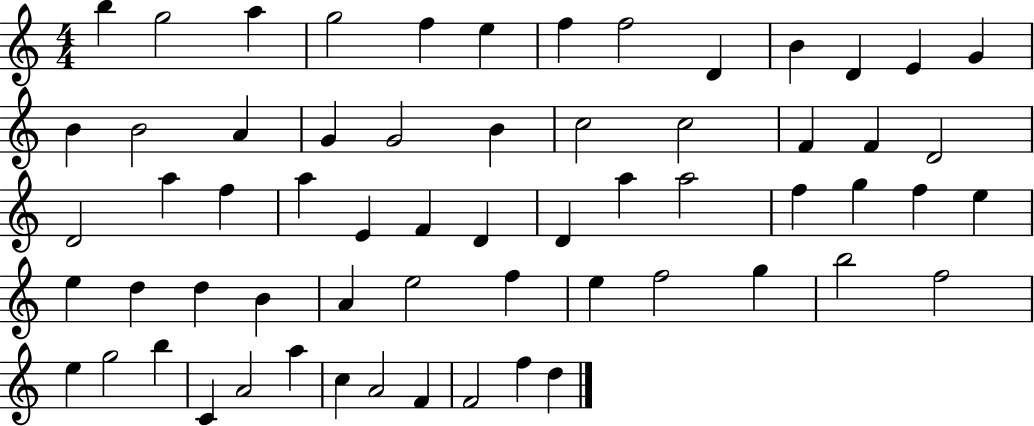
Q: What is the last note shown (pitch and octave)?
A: D5